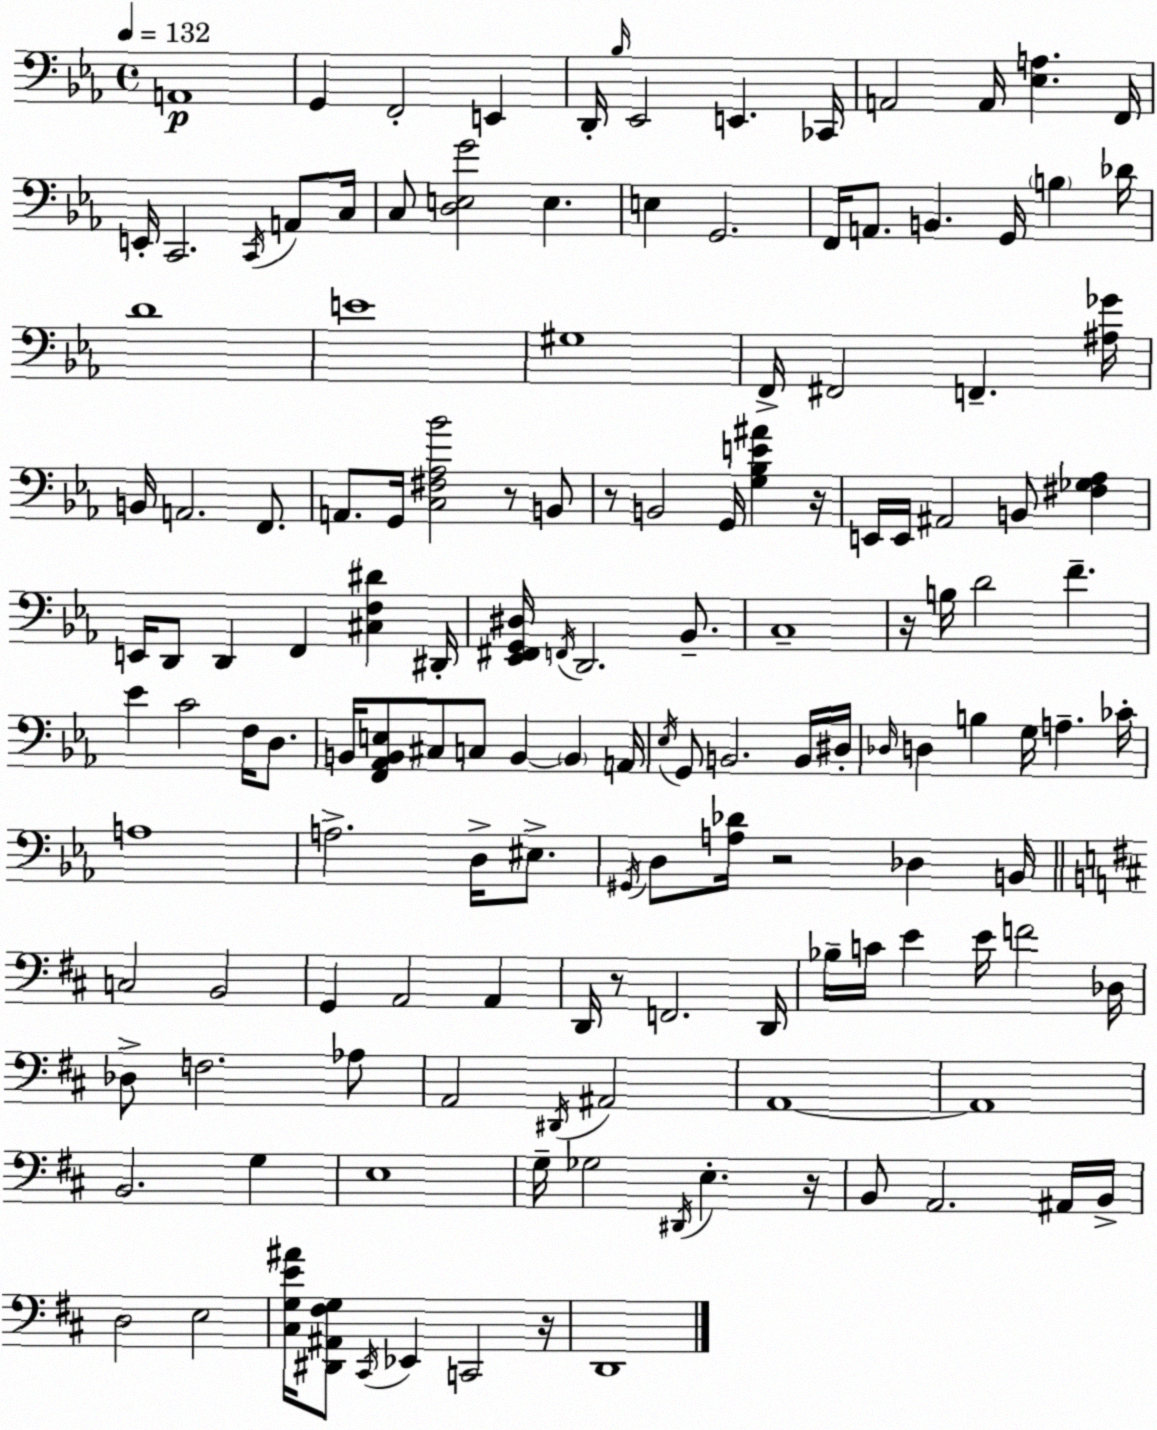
X:1
T:
M:C
L:1/8
Q:1/4=132
K:Cm clef=bass
!p!=A,,8 | G,,2 .F,,4 =E,,2 | .D,,/2 {B,/2} E,,4 =E,,3 _C,,/2 | =A,,4 =A,,/2 [E,=A,]3 F,,/2 |
.=E,,/2 C,,6 {/C,,/2} =A,, C,/2 | C, [D,=E,G]4 =E,3 | =E,2 G,,6 | F,,/2 =A,,3/2 =B,,3 G,,/2 =B,2 _D/2 |
D8 | =E8 | ^G,8 | !accent!F,,/2 ^F,,4 !tenuto!=F,,3 [^A,_G]/2 |
=B,,/2 =A,,6 F,,3/2 | =A,,3/2 G,,/2 [C,^F,_A,B]4 z =B,, | z =B,,4 G,,/2 [G,_B,=E^A]2 z/2 | =E,,/2 =E,,/2 ^A,,4 =B,, [^F,_G,_A,]2 |
=E,,/2 D,, D,,2 F,,2 [^C,F,^D]2 .^D,,/2 | [E,,^F,,G,,^D,]/2 {/=F,,/2} =D,,6 !tenuto!B,,3/2 | !tenuto!C,8 | z/2 =B,/2 D4 !tenuto!F3 |
E2 C4 F,/2 D,3/2 | =B,,/2 [F,,A,,=B,,=E,] ^C, =C, =B,,2- =B,,2 =A,,/2 | {/E,/2} G,, =B,,6 =B,,/2 .^D,/2 | {_D,/2} =D,2 =B,2 G,/2 !tenuto!=A,3 ._C/2 |
=A,8 | !accent!=A,6 !accent!D,/2 !accent!^E,3/2 | {/^G,,/2} D, [=A,_D]/2 z4 _D,2 =B,,/2 ||
K:D clef=bass
=C,4 B,,4 | G,,2 A,,4 A,,2 | D,,/2 z =F,,6 D,,/2 | !tenuto!_B,/2 =C/2 E2 E/2 =F4 _D,/2 |
!accent!_D, =F,6 _A, | A,,4 {/^D,,/2} ^A,,4 | A,,8- | A,,8 |
B,,6 G,2 | E,8 | !tenuto!G,/2 _G,4 {/^D,,/2} .E,3 z/2 | B,, A,,6 ^A,,/2 !accent!B,,/2 |
D,4 E,4 | [C,G,E^A]/2 [^D,,^A,,F,G,] {/C,,/2} _E,,2 =C,,4 z/2 | D,,8 |]